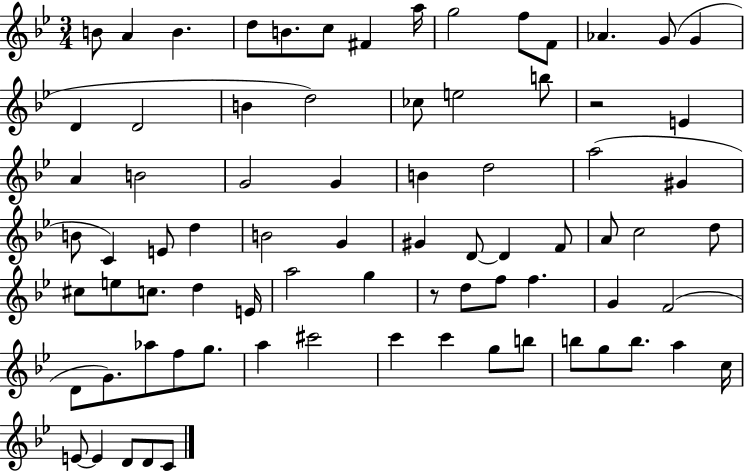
B4/e A4/q B4/q. D5/e B4/e. C5/e F#4/q A5/s G5/h F5/e F4/e Ab4/q. G4/e G4/q D4/q D4/h B4/q D5/h Cb5/e E5/h B5/e R/h E4/q A4/q B4/h G4/h G4/q B4/q D5/h A5/h G#4/q B4/e C4/q E4/e D5/q B4/h G4/q G#4/q D4/e D4/q F4/e A4/e C5/h D5/e C#5/e E5/e C5/e. D5/q E4/s A5/h G5/q R/e D5/e F5/e F5/q. G4/q F4/h D4/e G4/e. Ab5/e F5/e G5/e. A5/q C#6/h C6/q C6/q G5/e B5/e B5/e G5/e B5/e. A5/q C5/s E4/e E4/q D4/e D4/e C4/e